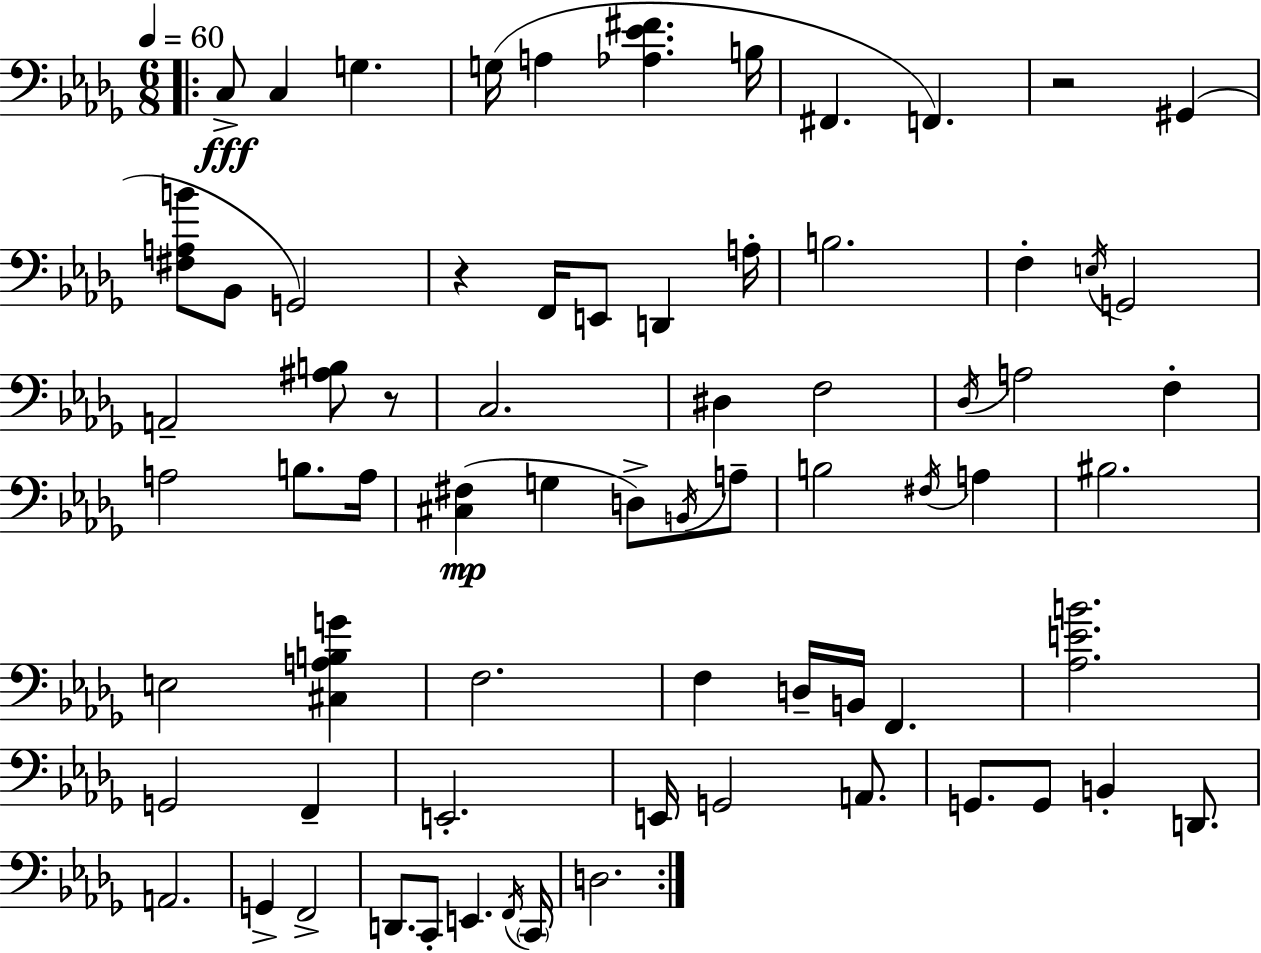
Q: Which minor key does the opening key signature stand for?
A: Bb minor